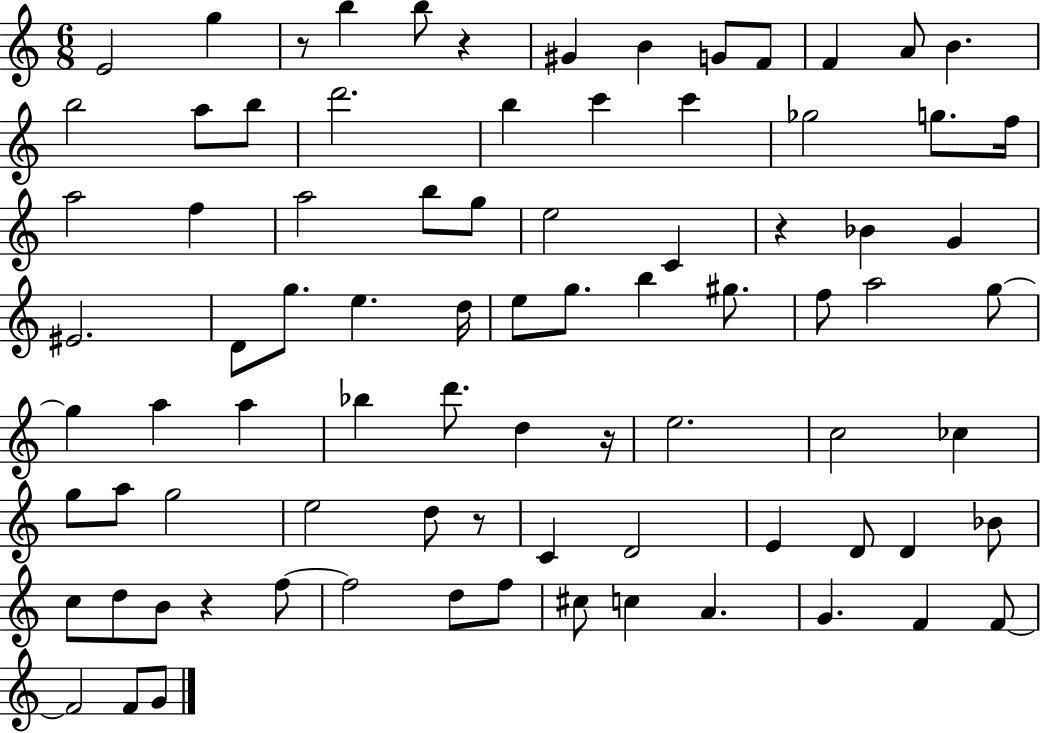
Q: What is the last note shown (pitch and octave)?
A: G4